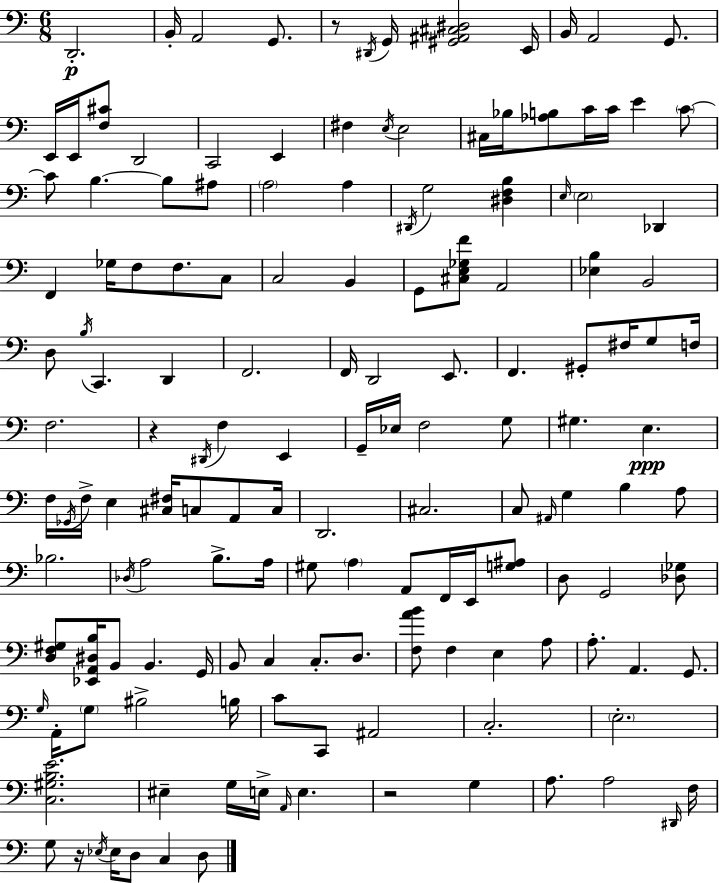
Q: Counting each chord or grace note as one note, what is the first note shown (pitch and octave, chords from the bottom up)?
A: D2